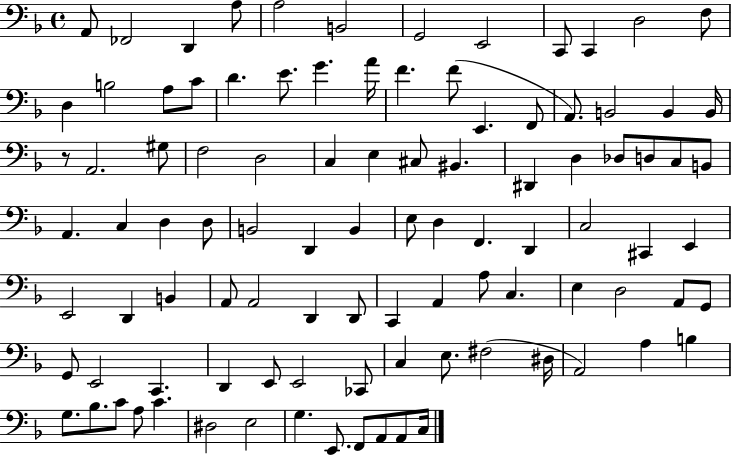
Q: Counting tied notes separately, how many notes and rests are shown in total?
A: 99